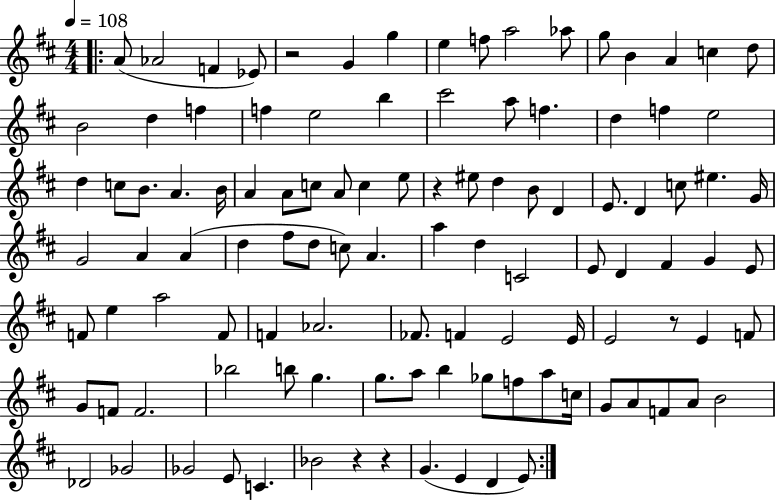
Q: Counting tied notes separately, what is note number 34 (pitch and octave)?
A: A4